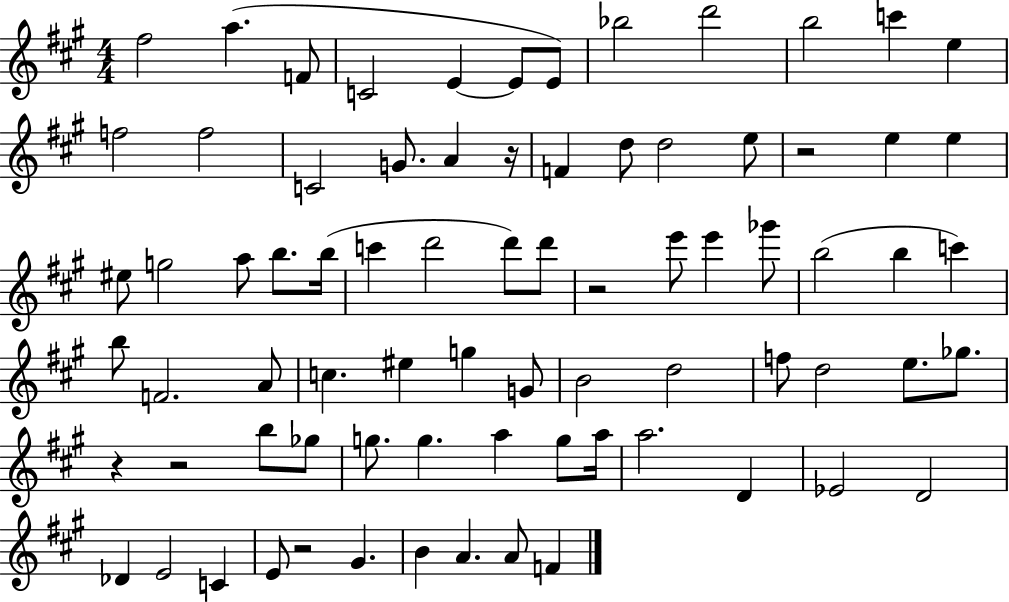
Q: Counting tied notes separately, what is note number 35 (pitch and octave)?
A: Gb6